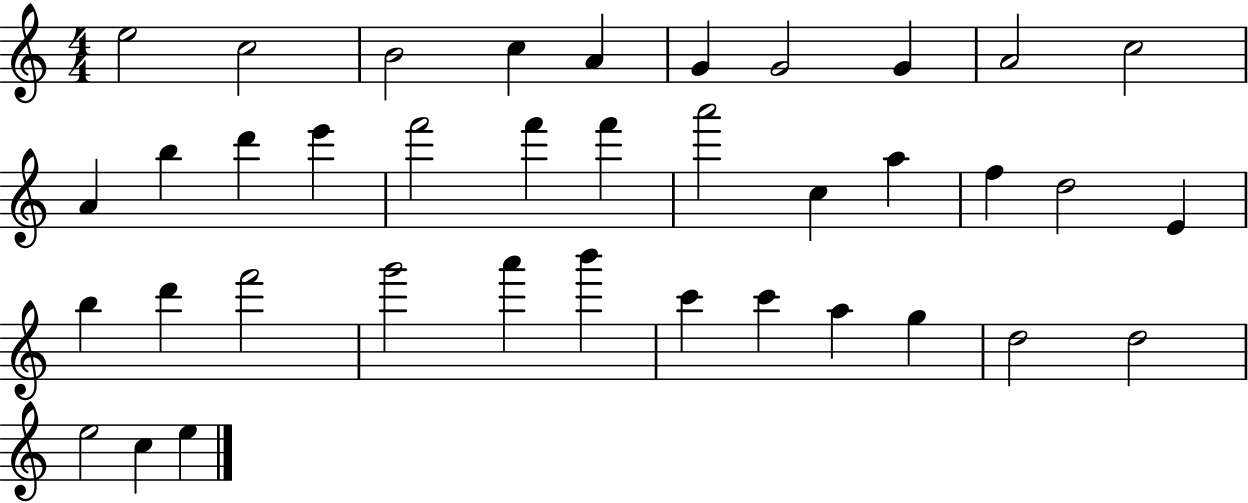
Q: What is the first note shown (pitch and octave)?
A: E5